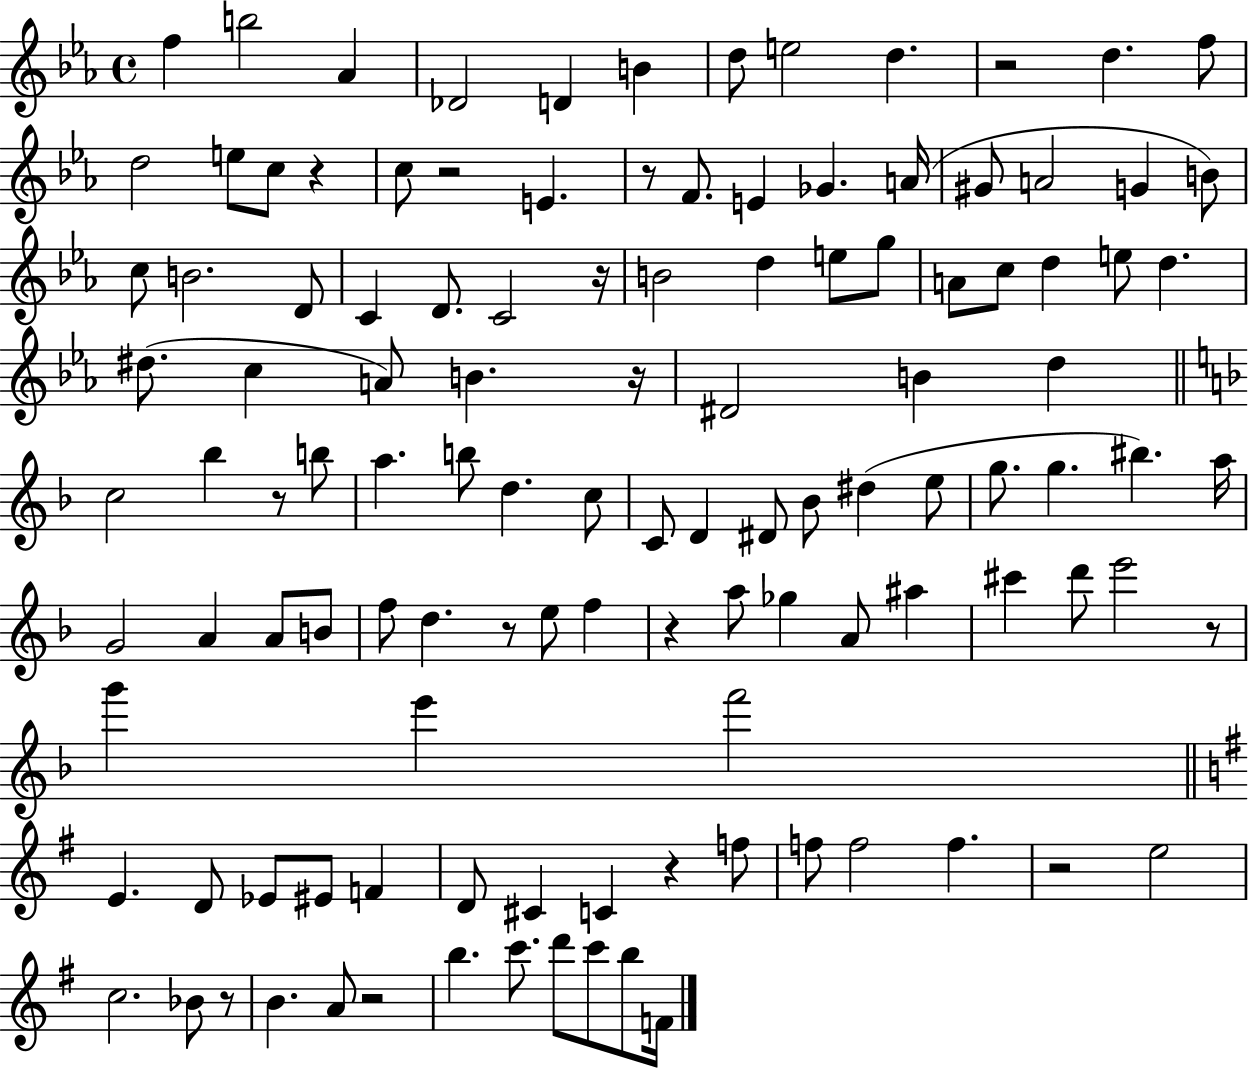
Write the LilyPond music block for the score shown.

{
  \clef treble
  \time 4/4
  \defaultTimeSignature
  \key ees \major
  f''4 b''2 aes'4 | des'2 d'4 b'4 | d''8 e''2 d''4. | r2 d''4. f''8 | \break d''2 e''8 c''8 r4 | c''8 r2 e'4. | r8 f'8. e'4 ges'4. a'16( | gis'8 a'2 g'4 b'8) | \break c''8 b'2. d'8 | c'4 d'8. c'2 r16 | b'2 d''4 e''8 g''8 | a'8 c''8 d''4 e''8 d''4. | \break dis''8.( c''4 a'8) b'4. r16 | dis'2 b'4 d''4 | \bar "||" \break \key d \minor c''2 bes''4 r8 b''8 | a''4. b''8 d''4. c''8 | c'8 d'4 dis'8 bes'8 dis''4( e''8 | g''8. g''4. bis''4.) a''16 | \break g'2 a'4 a'8 b'8 | f''8 d''4. r8 e''8 f''4 | r4 a''8 ges''4 a'8 ais''4 | cis'''4 d'''8 e'''2 r8 | \break g'''4 e'''4 f'''2 | \bar "||" \break \key e \minor e'4. d'8 ees'8 eis'8 f'4 | d'8 cis'4 c'4 r4 f''8 | f''8 f''2 f''4. | r2 e''2 | \break c''2. bes'8 r8 | b'4. a'8 r2 | b''4. c'''8. d'''8 c'''8 b''8 f'16 | \bar "|."
}